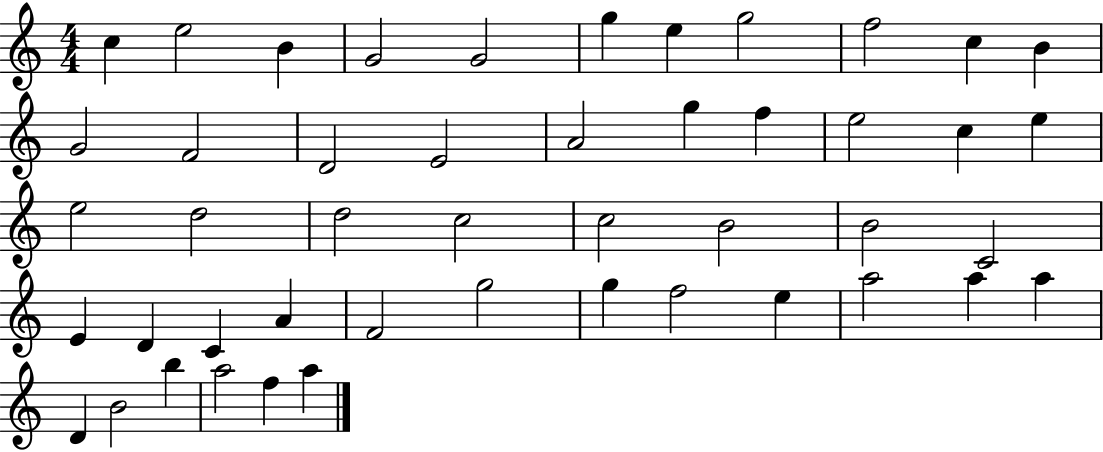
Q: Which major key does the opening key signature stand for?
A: C major